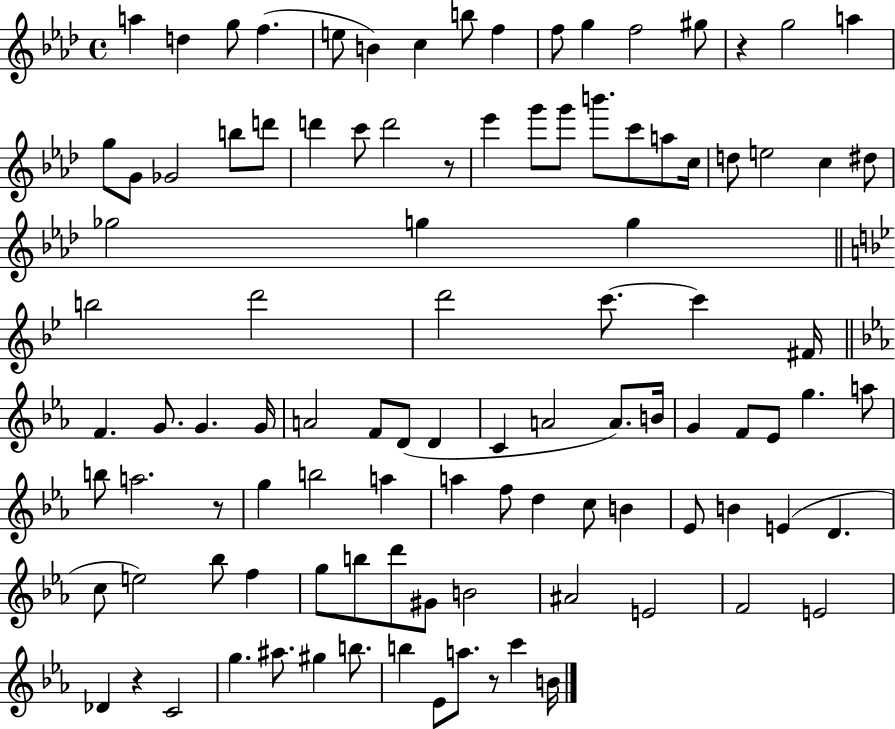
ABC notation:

X:1
T:
M:C
L:1/8
K:Ab
=a2 =d2 g (f3 | =e =B2) c2 =b f2 | f g2 f4 ^g | z2 g4 =a2 |
g G _G4 =b =d' | =d'2 c' =d'4 z | e'2 g' g' =b'3/2 c' =a c/2 | =d =e4 c2 ^d |
_g4 =g2 =g2 ||
K:Bb
=b4 d'4 | d'4 c'3/2- c'2 ^F/2 ||
K:Cm
F3 G3/2 G3 G/2 | =A4 F (D D2 | C2 =A4 =A3/2) =B/2 | G2 F E g3 =a |
=b =a6 z | g2 =b4 =a2 | =a2 f d2 c =B2 | E =B2 (=E2 D3 |
c =e4) b f2 | g =b d' ^G =B4 | ^A4 =E4 | F4 =E4 |
_D2 z2 C4 | g3 ^a3/2 ^g2 =b3/2 | =b2 E =a3/2 z c'2 =B/2 |]